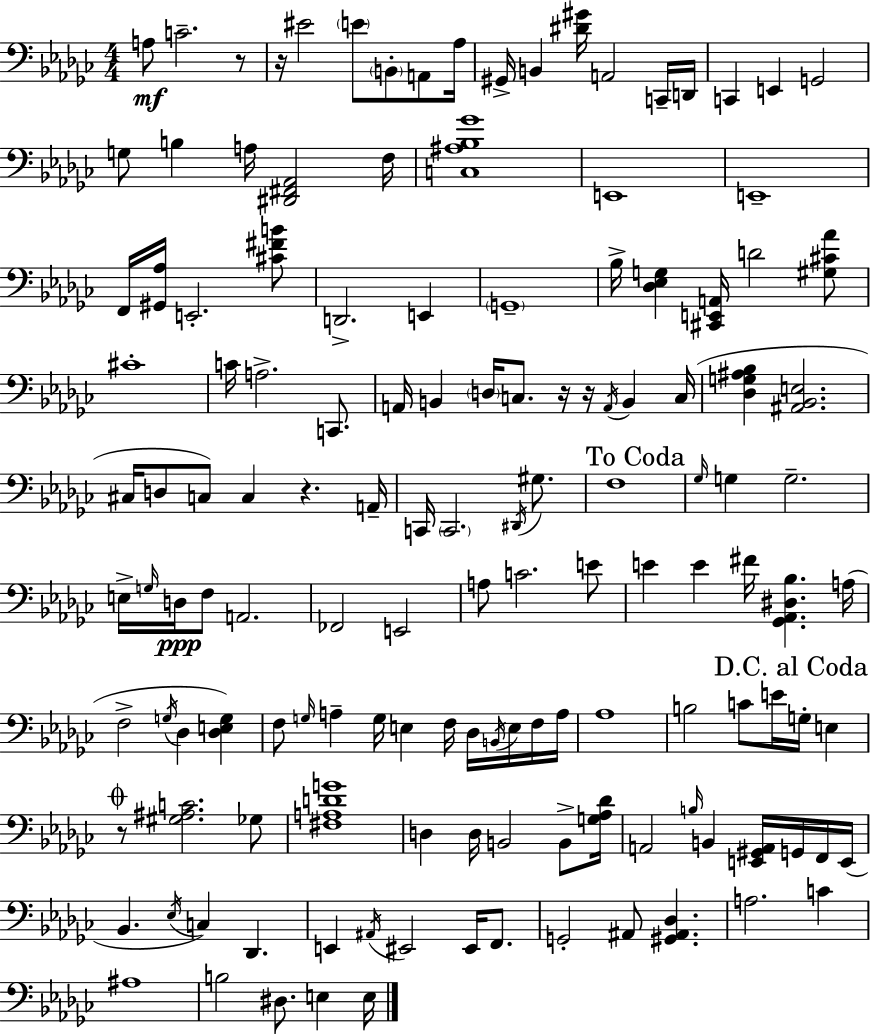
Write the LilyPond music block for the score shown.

{
  \clef bass
  \numericTimeSignature
  \time 4/4
  \key ees \minor
  a8\mf c'2.-- r8 | r16 eis'2 \parenthesize e'8 \parenthesize b,8-. a,8 aes16 | gis,16-> b,4 <dis' gis'>16 a,2 c,16-- d,16 | c,4 e,4 g,2 | \break g8 b4 a16 <dis, fis, aes,>2 f16 | <c ais bes ges'>1 | e,1 | e,1-- | \break f,16 <gis, aes>16 e,2.-. <cis' fis' b'>8 | d,2.-> e,4 | \parenthesize g,1-- | bes16-> <des ees g>4 <cis, e, a,>16 d'2 <gis cis' aes'>8 | \break cis'1-. | c'16 a2.-> c,8. | a,16 b,4 \parenthesize d16 c8. r16 r16 \acciaccatura { a,16 } b,4 c16( | <des g ais bes>4 <ais, bes, e>2. | \break cis16 d8 c8) c4 r4. a,16-- | c,16 \parenthesize c,2. \acciaccatura { dis,16 } gis8. | f1 | \once \override Score.RehearsalMark.break-visibility = #begin-of-line-invisible \once \override Score.RehearsalMark.self-alignment-X = #RIGHT \mark "To Coda" \grace { ges16 } g4 g2.-- | \break e16-> \grace { g16 } d16\ppp f8 a,2. | fes,2 e,2 | a8 c'2. e'8 | e'4 e'4 fis'16 <ges, aes, dis bes>4. a16( | \break f2-> \acciaccatura { g16 } des4 <des e g>4) | f8 \grace { g16 } a4-- g16 e4 f16 des16 \acciaccatura { b,16 } e16 f16 a16 | aes1 | b2 c'8 e'16 g16-. e4 | \break \once \override Score.RehearsalMark.break-visibility = #begin-of-line-invisible \once \override Score.RehearsalMark.self-alignment-X = #RIGHT \mark "D.C. al Coda" <>^\markup { \musicglyph "scripts.coda" } r8 <gis ais c'>2. ges8 | <fis a d' g'>1 | d4 d16 b,2 b,8-> <g aes des'>16 | a,2 \grace { b16 } b,4 <e, gis, a,>16 g,16 f,16 e,16( | \break bes,4. \acciaccatura { ees16 } c4) des,4. | e,4 \acciaccatura { ais,16 } eis,2 eis,16 f,8. | g,2-. ais,8 <gis, ais, des>4. | a2. c'4 | \break ais1 | b2 dis8. e4 e16 | \bar "|."
}